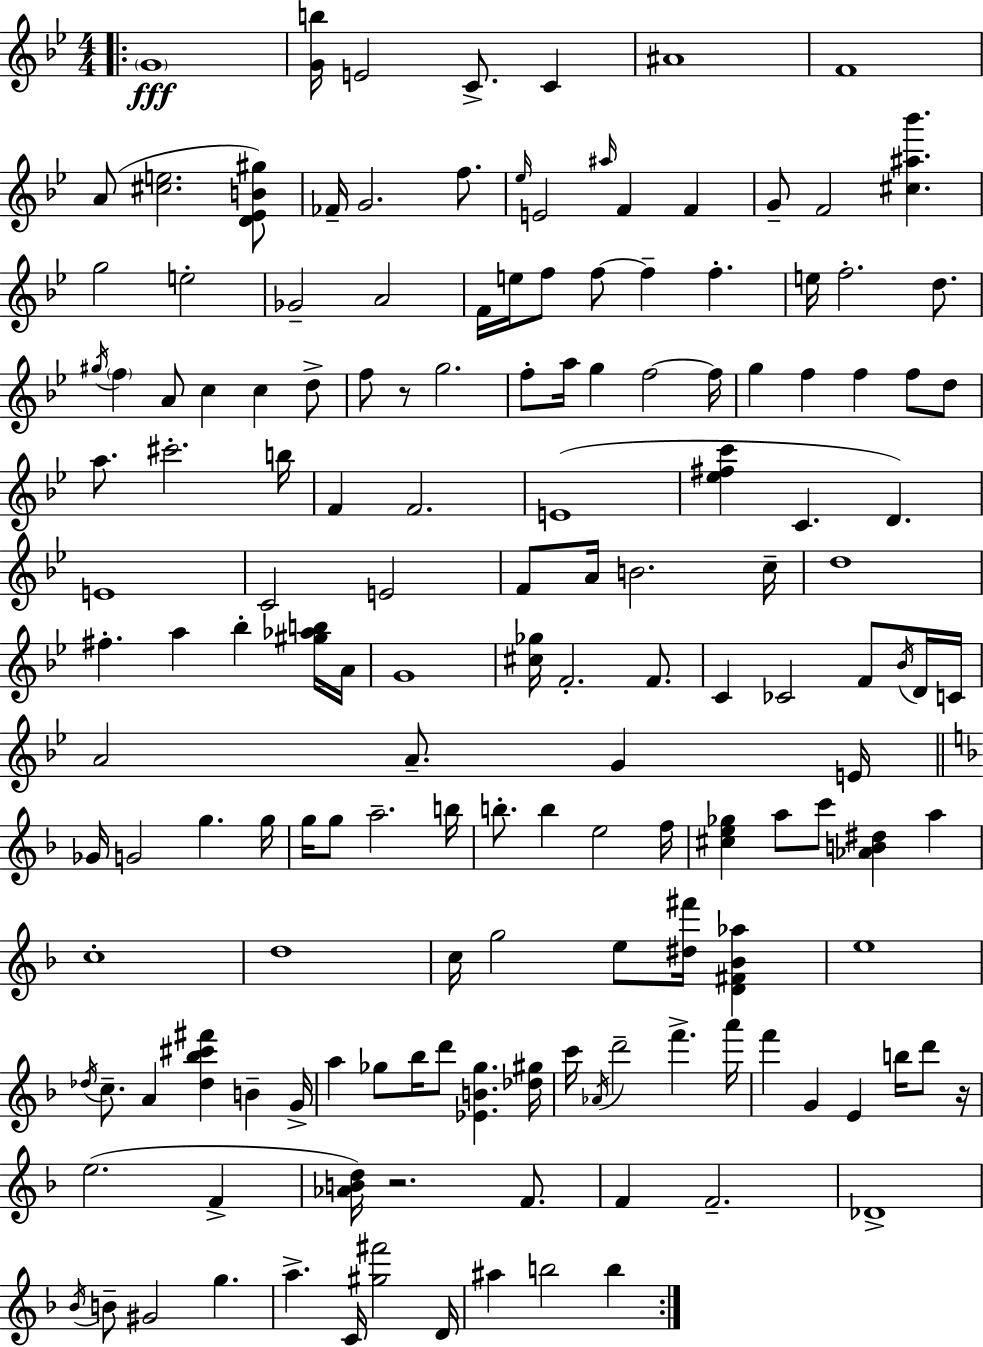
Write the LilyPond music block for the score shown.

{
  \clef treble
  \numericTimeSignature
  \time 4/4
  \key bes \major
  \repeat volta 2 { \bar ".|:" \parenthesize g'1\fff | <g' b''>16 e'2 c'8.-> c'4 | ais'1 | f'1 | \break a'8( <cis'' e''>2. <d' ees' b' gis''>8) | fes'16-- g'2. f''8. | \grace { ees''16 } e'2 \grace { ais''16 } f'4 f'4 | g'8-- f'2 <cis'' ais'' bes'''>4. | \break g''2 e''2-. | ges'2-- a'2 | f'16 e''16 f''8 f''8~ f''4-- f''4.-. | e''16 f''2.-. d''8. | \break \acciaccatura { gis''16 } \parenthesize f''4 a'8 c''4 c''4 d''8-> | f''8 r8 g''2. | f''8-. a''16 g''4 f''2~ f''16 | g''4 f''4 f''4 f''8 d''8 | \break a''8. cis'''2.-. b''16 | f'4 f'2. | e'1( | <ees'' fis'' c'''>4 c'4. d'4.) | \break e'1 | c'2 e'2 | f'8 a'16 b'2. c''16-- | d''1 | \break fis''4.-. a''4 bes''4-. <gis'' aes'' b''>16 a'16 | g'1 | <cis'' ges''>16 f'2.-. f'8. | c'4 ces'2 f'8 \acciaccatura { bes'16 } d'16 c'16 | \break a'2 a'8.-- g'4 e'16 | \bar "||" \break \key d \minor ges'16 g'2 g''4. g''16 | g''16 g''8 a''2.-- b''16 | b''8.-. b''4 e''2 f''16 | <cis'' e'' ges''>4 a''8 c'''8 <aes' b' dis''>4 a''4 | \break c''1-. | d''1 | c''16 g''2 e''8 <dis'' fis'''>16 <d' fis' bes' aes''>4 | e''1 | \break \acciaccatura { des''16 } c''8.-- a'4 <des'' bes'' cis''' fis'''>4 b'4-- g'16-> | a''4 ges''8 bes''16 d'''8 <ees' b' ges''>4. <des'' gis''>16 | c'''16 \acciaccatura { aes'16 } d'''2-- f'''4.-> a'''16 | f'''4 g'4 e'4 b''16 d'''8 r16 | \break e''2.( f'4-> | <aes' b' d''>16) r2. f'8. | f'4 f'2.-- | des'1-> | \break \acciaccatura { bes'16 } b'8-- gis'2 g''4. | a''4.-> c'16 <gis'' fis'''>2 d'16 | ais''4 b''2 b''4 | }
}